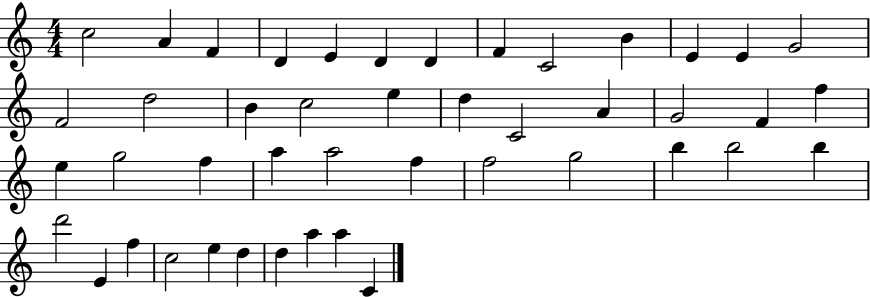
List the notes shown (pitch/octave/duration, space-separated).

C5/h A4/q F4/q D4/q E4/q D4/q D4/q F4/q C4/h B4/q E4/q E4/q G4/h F4/h D5/h B4/q C5/h E5/q D5/q C4/h A4/q G4/h F4/q F5/q E5/q G5/h F5/q A5/q A5/h F5/q F5/h G5/h B5/q B5/h B5/q D6/h E4/q F5/q C5/h E5/q D5/q D5/q A5/q A5/q C4/q